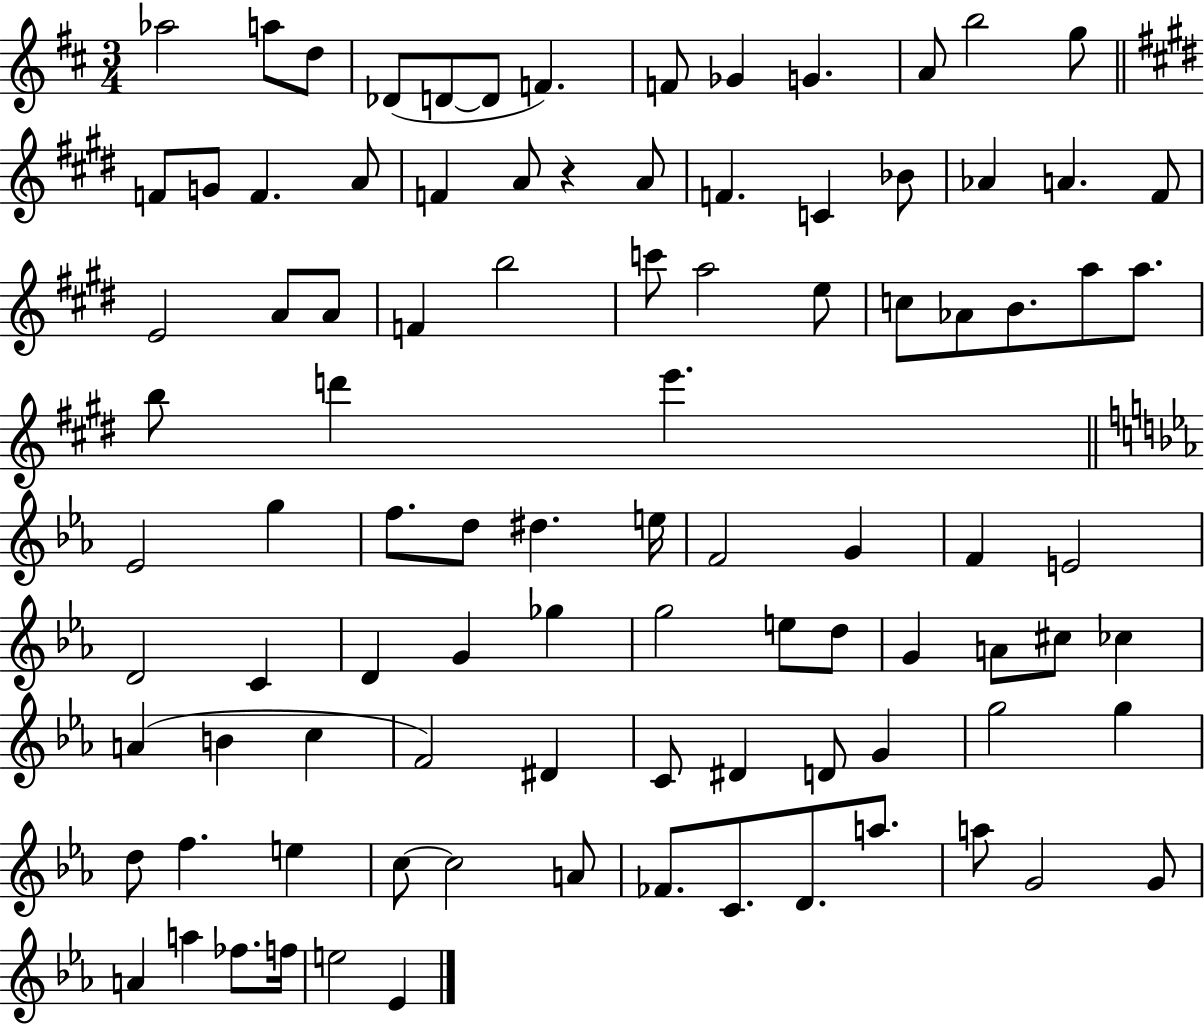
X:1
T:
M:3/4
L:1/8
K:D
_a4 =a d | (_D =D- =D =F3) | =F _G2 =G3 | A b4 g ||
K:E
=F =G =F3 A | =F2 A z2 A | =F3 =C2 _B | _A2 =A3 F |
E4 A A | =F2 b4 | =c' a4 e | =c _A B3/2 =a =a3/2 |
b =d'2 e'3 ||
K:Eb
E4 g2 | f3/2 d ^d3 =e/2 | F4 G2 | F2 =E4 |
D4 C2 | D2 G2 _g2 | g4 =e d | G2 =A ^c _c2 |
(=A2 =B2 c2 | F4) ^D2 | C ^D2 =D G2 | g4 g2 |
d f3 =e2 | c- c4 =A | _F3/2 C3/2 D3/2 =a3/2 | =a G4 G |
=A2 =a2 _f3/2 =f/2 | =e4 _E2 |]